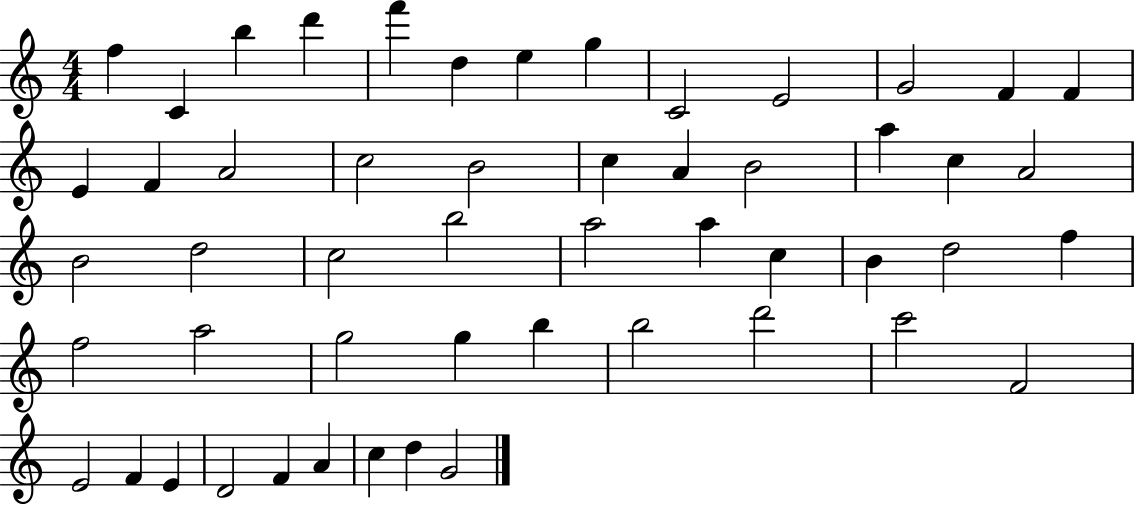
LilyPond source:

{
  \clef treble
  \numericTimeSignature
  \time 4/4
  \key c \major
  f''4 c'4 b''4 d'''4 | f'''4 d''4 e''4 g''4 | c'2 e'2 | g'2 f'4 f'4 | \break e'4 f'4 a'2 | c''2 b'2 | c''4 a'4 b'2 | a''4 c''4 a'2 | \break b'2 d''2 | c''2 b''2 | a''2 a''4 c''4 | b'4 d''2 f''4 | \break f''2 a''2 | g''2 g''4 b''4 | b''2 d'''2 | c'''2 f'2 | \break e'2 f'4 e'4 | d'2 f'4 a'4 | c''4 d''4 g'2 | \bar "|."
}